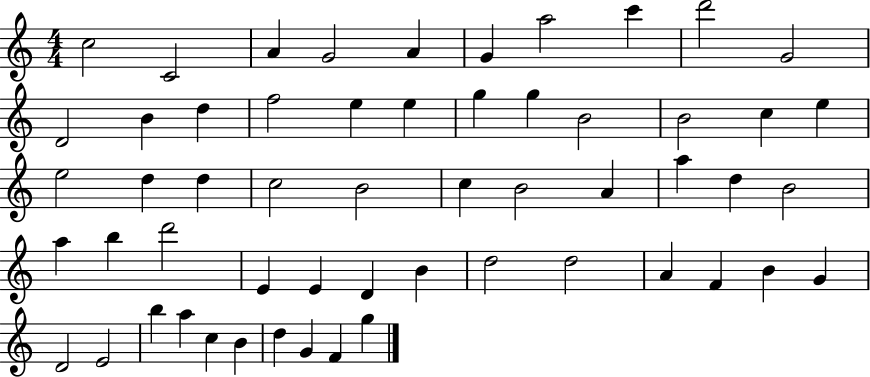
{
  \clef treble
  \numericTimeSignature
  \time 4/4
  \key c \major
  c''2 c'2 | a'4 g'2 a'4 | g'4 a''2 c'''4 | d'''2 g'2 | \break d'2 b'4 d''4 | f''2 e''4 e''4 | g''4 g''4 b'2 | b'2 c''4 e''4 | \break e''2 d''4 d''4 | c''2 b'2 | c''4 b'2 a'4 | a''4 d''4 b'2 | \break a''4 b''4 d'''2 | e'4 e'4 d'4 b'4 | d''2 d''2 | a'4 f'4 b'4 g'4 | \break d'2 e'2 | b''4 a''4 c''4 b'4 | d''4 g'4 f'4 g''4 | \bar "|."
}